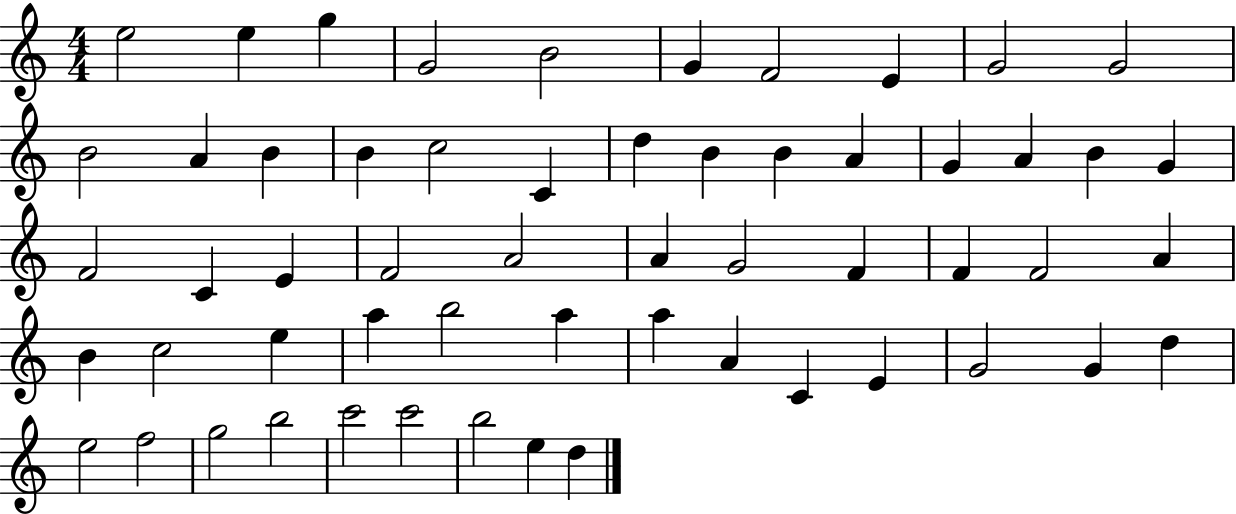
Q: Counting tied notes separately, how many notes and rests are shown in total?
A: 57